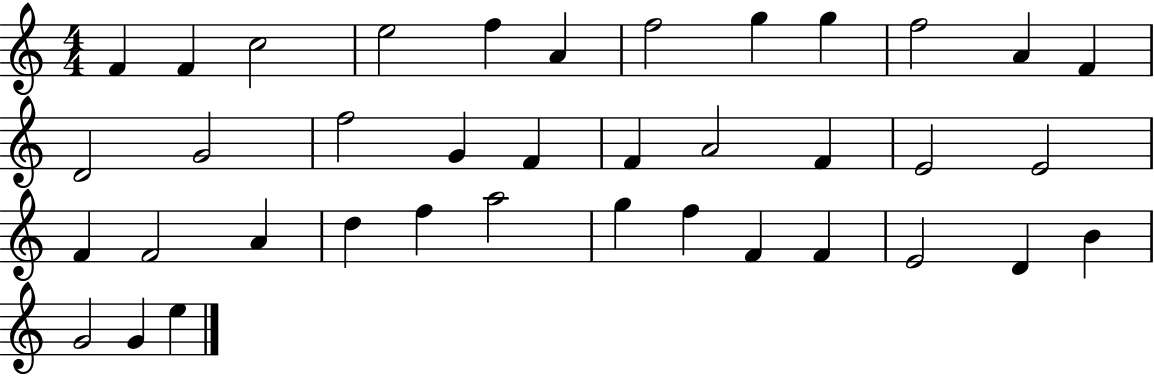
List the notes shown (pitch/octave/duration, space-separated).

F4/q F4/q C5/h E5/h F5/q A4/q F5/h G5/q G5/q F5/h A4/q F4/q D4/h G4/h F5/h G4/q F4/q F4/q A4/h F4/q E4/h E4/h F4/q F4/h A4/q D5/q F5/q A5/h G5/q F5/q F4/q F4/q E4/h D4/q B4/q G4/h G4/q E5/q